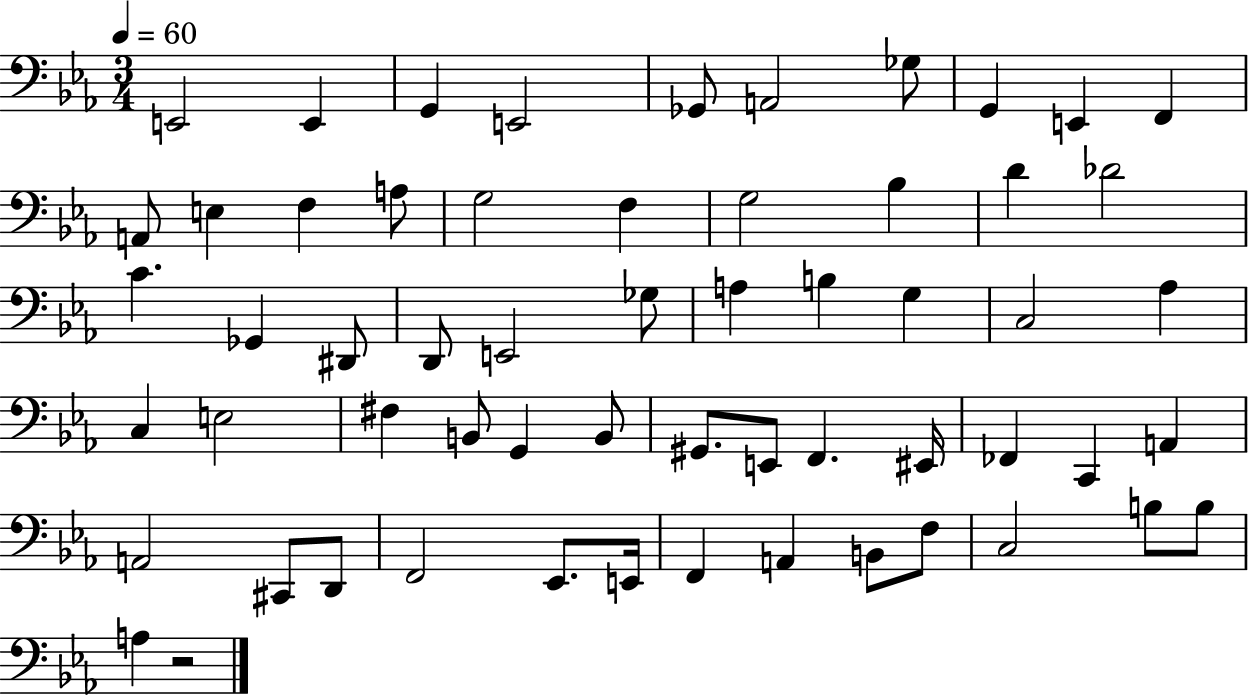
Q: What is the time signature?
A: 3/4